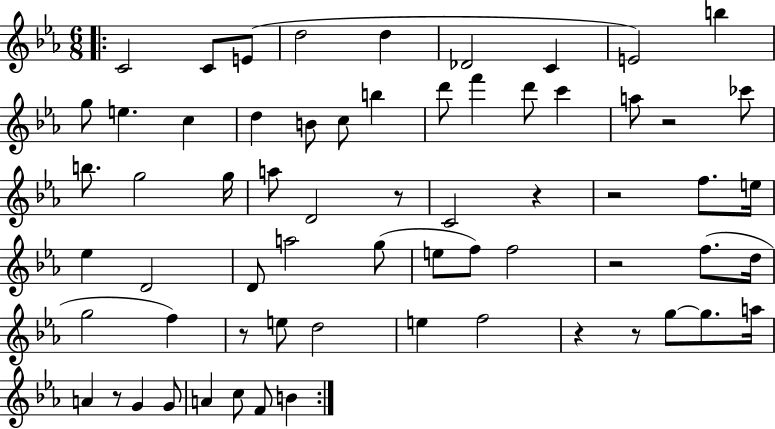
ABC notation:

X:1
T:
M:6/8
L:1/8
K:Eb
|: C4 C (=E | d4 d2 | _D4 C2 | =E4) =b2 |
g =e3 c2 | d2 =B c =b2 | d' f'2 d' c'2 | =a z4 _c' |
=b3/2 g4 g/2 | =a D4 z | C4 z2 | z4 f3/2 =e/2 |
e2 D4 | D =a4 (g | =e f) f4 | z4 (f3/2 d/2 |
g4 f2) | z =e d4 | =e2 f4 | z2 z g- g3/2 =a/2 |
=A2 z G2 G | =A2 c F =B2 :|